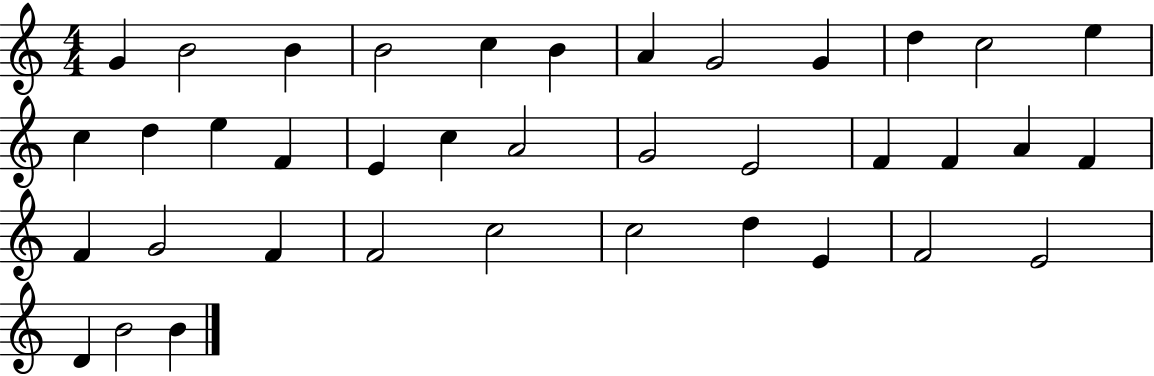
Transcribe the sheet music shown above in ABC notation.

X:1
T:
M:4/4
L:1/8
K:C
G2 B4 B2 | B4 c2 B2 | A2 G4 G2 | d2 c4 e2 |
c2 d2 e2 F2 | E2 c2 A4 | G4 E4 | F2 F2 A2 F2 |
F2 G4 F2 | F4 c4 | c4 d2 E2 | F4 E4 |
D2 B4 B2 |]